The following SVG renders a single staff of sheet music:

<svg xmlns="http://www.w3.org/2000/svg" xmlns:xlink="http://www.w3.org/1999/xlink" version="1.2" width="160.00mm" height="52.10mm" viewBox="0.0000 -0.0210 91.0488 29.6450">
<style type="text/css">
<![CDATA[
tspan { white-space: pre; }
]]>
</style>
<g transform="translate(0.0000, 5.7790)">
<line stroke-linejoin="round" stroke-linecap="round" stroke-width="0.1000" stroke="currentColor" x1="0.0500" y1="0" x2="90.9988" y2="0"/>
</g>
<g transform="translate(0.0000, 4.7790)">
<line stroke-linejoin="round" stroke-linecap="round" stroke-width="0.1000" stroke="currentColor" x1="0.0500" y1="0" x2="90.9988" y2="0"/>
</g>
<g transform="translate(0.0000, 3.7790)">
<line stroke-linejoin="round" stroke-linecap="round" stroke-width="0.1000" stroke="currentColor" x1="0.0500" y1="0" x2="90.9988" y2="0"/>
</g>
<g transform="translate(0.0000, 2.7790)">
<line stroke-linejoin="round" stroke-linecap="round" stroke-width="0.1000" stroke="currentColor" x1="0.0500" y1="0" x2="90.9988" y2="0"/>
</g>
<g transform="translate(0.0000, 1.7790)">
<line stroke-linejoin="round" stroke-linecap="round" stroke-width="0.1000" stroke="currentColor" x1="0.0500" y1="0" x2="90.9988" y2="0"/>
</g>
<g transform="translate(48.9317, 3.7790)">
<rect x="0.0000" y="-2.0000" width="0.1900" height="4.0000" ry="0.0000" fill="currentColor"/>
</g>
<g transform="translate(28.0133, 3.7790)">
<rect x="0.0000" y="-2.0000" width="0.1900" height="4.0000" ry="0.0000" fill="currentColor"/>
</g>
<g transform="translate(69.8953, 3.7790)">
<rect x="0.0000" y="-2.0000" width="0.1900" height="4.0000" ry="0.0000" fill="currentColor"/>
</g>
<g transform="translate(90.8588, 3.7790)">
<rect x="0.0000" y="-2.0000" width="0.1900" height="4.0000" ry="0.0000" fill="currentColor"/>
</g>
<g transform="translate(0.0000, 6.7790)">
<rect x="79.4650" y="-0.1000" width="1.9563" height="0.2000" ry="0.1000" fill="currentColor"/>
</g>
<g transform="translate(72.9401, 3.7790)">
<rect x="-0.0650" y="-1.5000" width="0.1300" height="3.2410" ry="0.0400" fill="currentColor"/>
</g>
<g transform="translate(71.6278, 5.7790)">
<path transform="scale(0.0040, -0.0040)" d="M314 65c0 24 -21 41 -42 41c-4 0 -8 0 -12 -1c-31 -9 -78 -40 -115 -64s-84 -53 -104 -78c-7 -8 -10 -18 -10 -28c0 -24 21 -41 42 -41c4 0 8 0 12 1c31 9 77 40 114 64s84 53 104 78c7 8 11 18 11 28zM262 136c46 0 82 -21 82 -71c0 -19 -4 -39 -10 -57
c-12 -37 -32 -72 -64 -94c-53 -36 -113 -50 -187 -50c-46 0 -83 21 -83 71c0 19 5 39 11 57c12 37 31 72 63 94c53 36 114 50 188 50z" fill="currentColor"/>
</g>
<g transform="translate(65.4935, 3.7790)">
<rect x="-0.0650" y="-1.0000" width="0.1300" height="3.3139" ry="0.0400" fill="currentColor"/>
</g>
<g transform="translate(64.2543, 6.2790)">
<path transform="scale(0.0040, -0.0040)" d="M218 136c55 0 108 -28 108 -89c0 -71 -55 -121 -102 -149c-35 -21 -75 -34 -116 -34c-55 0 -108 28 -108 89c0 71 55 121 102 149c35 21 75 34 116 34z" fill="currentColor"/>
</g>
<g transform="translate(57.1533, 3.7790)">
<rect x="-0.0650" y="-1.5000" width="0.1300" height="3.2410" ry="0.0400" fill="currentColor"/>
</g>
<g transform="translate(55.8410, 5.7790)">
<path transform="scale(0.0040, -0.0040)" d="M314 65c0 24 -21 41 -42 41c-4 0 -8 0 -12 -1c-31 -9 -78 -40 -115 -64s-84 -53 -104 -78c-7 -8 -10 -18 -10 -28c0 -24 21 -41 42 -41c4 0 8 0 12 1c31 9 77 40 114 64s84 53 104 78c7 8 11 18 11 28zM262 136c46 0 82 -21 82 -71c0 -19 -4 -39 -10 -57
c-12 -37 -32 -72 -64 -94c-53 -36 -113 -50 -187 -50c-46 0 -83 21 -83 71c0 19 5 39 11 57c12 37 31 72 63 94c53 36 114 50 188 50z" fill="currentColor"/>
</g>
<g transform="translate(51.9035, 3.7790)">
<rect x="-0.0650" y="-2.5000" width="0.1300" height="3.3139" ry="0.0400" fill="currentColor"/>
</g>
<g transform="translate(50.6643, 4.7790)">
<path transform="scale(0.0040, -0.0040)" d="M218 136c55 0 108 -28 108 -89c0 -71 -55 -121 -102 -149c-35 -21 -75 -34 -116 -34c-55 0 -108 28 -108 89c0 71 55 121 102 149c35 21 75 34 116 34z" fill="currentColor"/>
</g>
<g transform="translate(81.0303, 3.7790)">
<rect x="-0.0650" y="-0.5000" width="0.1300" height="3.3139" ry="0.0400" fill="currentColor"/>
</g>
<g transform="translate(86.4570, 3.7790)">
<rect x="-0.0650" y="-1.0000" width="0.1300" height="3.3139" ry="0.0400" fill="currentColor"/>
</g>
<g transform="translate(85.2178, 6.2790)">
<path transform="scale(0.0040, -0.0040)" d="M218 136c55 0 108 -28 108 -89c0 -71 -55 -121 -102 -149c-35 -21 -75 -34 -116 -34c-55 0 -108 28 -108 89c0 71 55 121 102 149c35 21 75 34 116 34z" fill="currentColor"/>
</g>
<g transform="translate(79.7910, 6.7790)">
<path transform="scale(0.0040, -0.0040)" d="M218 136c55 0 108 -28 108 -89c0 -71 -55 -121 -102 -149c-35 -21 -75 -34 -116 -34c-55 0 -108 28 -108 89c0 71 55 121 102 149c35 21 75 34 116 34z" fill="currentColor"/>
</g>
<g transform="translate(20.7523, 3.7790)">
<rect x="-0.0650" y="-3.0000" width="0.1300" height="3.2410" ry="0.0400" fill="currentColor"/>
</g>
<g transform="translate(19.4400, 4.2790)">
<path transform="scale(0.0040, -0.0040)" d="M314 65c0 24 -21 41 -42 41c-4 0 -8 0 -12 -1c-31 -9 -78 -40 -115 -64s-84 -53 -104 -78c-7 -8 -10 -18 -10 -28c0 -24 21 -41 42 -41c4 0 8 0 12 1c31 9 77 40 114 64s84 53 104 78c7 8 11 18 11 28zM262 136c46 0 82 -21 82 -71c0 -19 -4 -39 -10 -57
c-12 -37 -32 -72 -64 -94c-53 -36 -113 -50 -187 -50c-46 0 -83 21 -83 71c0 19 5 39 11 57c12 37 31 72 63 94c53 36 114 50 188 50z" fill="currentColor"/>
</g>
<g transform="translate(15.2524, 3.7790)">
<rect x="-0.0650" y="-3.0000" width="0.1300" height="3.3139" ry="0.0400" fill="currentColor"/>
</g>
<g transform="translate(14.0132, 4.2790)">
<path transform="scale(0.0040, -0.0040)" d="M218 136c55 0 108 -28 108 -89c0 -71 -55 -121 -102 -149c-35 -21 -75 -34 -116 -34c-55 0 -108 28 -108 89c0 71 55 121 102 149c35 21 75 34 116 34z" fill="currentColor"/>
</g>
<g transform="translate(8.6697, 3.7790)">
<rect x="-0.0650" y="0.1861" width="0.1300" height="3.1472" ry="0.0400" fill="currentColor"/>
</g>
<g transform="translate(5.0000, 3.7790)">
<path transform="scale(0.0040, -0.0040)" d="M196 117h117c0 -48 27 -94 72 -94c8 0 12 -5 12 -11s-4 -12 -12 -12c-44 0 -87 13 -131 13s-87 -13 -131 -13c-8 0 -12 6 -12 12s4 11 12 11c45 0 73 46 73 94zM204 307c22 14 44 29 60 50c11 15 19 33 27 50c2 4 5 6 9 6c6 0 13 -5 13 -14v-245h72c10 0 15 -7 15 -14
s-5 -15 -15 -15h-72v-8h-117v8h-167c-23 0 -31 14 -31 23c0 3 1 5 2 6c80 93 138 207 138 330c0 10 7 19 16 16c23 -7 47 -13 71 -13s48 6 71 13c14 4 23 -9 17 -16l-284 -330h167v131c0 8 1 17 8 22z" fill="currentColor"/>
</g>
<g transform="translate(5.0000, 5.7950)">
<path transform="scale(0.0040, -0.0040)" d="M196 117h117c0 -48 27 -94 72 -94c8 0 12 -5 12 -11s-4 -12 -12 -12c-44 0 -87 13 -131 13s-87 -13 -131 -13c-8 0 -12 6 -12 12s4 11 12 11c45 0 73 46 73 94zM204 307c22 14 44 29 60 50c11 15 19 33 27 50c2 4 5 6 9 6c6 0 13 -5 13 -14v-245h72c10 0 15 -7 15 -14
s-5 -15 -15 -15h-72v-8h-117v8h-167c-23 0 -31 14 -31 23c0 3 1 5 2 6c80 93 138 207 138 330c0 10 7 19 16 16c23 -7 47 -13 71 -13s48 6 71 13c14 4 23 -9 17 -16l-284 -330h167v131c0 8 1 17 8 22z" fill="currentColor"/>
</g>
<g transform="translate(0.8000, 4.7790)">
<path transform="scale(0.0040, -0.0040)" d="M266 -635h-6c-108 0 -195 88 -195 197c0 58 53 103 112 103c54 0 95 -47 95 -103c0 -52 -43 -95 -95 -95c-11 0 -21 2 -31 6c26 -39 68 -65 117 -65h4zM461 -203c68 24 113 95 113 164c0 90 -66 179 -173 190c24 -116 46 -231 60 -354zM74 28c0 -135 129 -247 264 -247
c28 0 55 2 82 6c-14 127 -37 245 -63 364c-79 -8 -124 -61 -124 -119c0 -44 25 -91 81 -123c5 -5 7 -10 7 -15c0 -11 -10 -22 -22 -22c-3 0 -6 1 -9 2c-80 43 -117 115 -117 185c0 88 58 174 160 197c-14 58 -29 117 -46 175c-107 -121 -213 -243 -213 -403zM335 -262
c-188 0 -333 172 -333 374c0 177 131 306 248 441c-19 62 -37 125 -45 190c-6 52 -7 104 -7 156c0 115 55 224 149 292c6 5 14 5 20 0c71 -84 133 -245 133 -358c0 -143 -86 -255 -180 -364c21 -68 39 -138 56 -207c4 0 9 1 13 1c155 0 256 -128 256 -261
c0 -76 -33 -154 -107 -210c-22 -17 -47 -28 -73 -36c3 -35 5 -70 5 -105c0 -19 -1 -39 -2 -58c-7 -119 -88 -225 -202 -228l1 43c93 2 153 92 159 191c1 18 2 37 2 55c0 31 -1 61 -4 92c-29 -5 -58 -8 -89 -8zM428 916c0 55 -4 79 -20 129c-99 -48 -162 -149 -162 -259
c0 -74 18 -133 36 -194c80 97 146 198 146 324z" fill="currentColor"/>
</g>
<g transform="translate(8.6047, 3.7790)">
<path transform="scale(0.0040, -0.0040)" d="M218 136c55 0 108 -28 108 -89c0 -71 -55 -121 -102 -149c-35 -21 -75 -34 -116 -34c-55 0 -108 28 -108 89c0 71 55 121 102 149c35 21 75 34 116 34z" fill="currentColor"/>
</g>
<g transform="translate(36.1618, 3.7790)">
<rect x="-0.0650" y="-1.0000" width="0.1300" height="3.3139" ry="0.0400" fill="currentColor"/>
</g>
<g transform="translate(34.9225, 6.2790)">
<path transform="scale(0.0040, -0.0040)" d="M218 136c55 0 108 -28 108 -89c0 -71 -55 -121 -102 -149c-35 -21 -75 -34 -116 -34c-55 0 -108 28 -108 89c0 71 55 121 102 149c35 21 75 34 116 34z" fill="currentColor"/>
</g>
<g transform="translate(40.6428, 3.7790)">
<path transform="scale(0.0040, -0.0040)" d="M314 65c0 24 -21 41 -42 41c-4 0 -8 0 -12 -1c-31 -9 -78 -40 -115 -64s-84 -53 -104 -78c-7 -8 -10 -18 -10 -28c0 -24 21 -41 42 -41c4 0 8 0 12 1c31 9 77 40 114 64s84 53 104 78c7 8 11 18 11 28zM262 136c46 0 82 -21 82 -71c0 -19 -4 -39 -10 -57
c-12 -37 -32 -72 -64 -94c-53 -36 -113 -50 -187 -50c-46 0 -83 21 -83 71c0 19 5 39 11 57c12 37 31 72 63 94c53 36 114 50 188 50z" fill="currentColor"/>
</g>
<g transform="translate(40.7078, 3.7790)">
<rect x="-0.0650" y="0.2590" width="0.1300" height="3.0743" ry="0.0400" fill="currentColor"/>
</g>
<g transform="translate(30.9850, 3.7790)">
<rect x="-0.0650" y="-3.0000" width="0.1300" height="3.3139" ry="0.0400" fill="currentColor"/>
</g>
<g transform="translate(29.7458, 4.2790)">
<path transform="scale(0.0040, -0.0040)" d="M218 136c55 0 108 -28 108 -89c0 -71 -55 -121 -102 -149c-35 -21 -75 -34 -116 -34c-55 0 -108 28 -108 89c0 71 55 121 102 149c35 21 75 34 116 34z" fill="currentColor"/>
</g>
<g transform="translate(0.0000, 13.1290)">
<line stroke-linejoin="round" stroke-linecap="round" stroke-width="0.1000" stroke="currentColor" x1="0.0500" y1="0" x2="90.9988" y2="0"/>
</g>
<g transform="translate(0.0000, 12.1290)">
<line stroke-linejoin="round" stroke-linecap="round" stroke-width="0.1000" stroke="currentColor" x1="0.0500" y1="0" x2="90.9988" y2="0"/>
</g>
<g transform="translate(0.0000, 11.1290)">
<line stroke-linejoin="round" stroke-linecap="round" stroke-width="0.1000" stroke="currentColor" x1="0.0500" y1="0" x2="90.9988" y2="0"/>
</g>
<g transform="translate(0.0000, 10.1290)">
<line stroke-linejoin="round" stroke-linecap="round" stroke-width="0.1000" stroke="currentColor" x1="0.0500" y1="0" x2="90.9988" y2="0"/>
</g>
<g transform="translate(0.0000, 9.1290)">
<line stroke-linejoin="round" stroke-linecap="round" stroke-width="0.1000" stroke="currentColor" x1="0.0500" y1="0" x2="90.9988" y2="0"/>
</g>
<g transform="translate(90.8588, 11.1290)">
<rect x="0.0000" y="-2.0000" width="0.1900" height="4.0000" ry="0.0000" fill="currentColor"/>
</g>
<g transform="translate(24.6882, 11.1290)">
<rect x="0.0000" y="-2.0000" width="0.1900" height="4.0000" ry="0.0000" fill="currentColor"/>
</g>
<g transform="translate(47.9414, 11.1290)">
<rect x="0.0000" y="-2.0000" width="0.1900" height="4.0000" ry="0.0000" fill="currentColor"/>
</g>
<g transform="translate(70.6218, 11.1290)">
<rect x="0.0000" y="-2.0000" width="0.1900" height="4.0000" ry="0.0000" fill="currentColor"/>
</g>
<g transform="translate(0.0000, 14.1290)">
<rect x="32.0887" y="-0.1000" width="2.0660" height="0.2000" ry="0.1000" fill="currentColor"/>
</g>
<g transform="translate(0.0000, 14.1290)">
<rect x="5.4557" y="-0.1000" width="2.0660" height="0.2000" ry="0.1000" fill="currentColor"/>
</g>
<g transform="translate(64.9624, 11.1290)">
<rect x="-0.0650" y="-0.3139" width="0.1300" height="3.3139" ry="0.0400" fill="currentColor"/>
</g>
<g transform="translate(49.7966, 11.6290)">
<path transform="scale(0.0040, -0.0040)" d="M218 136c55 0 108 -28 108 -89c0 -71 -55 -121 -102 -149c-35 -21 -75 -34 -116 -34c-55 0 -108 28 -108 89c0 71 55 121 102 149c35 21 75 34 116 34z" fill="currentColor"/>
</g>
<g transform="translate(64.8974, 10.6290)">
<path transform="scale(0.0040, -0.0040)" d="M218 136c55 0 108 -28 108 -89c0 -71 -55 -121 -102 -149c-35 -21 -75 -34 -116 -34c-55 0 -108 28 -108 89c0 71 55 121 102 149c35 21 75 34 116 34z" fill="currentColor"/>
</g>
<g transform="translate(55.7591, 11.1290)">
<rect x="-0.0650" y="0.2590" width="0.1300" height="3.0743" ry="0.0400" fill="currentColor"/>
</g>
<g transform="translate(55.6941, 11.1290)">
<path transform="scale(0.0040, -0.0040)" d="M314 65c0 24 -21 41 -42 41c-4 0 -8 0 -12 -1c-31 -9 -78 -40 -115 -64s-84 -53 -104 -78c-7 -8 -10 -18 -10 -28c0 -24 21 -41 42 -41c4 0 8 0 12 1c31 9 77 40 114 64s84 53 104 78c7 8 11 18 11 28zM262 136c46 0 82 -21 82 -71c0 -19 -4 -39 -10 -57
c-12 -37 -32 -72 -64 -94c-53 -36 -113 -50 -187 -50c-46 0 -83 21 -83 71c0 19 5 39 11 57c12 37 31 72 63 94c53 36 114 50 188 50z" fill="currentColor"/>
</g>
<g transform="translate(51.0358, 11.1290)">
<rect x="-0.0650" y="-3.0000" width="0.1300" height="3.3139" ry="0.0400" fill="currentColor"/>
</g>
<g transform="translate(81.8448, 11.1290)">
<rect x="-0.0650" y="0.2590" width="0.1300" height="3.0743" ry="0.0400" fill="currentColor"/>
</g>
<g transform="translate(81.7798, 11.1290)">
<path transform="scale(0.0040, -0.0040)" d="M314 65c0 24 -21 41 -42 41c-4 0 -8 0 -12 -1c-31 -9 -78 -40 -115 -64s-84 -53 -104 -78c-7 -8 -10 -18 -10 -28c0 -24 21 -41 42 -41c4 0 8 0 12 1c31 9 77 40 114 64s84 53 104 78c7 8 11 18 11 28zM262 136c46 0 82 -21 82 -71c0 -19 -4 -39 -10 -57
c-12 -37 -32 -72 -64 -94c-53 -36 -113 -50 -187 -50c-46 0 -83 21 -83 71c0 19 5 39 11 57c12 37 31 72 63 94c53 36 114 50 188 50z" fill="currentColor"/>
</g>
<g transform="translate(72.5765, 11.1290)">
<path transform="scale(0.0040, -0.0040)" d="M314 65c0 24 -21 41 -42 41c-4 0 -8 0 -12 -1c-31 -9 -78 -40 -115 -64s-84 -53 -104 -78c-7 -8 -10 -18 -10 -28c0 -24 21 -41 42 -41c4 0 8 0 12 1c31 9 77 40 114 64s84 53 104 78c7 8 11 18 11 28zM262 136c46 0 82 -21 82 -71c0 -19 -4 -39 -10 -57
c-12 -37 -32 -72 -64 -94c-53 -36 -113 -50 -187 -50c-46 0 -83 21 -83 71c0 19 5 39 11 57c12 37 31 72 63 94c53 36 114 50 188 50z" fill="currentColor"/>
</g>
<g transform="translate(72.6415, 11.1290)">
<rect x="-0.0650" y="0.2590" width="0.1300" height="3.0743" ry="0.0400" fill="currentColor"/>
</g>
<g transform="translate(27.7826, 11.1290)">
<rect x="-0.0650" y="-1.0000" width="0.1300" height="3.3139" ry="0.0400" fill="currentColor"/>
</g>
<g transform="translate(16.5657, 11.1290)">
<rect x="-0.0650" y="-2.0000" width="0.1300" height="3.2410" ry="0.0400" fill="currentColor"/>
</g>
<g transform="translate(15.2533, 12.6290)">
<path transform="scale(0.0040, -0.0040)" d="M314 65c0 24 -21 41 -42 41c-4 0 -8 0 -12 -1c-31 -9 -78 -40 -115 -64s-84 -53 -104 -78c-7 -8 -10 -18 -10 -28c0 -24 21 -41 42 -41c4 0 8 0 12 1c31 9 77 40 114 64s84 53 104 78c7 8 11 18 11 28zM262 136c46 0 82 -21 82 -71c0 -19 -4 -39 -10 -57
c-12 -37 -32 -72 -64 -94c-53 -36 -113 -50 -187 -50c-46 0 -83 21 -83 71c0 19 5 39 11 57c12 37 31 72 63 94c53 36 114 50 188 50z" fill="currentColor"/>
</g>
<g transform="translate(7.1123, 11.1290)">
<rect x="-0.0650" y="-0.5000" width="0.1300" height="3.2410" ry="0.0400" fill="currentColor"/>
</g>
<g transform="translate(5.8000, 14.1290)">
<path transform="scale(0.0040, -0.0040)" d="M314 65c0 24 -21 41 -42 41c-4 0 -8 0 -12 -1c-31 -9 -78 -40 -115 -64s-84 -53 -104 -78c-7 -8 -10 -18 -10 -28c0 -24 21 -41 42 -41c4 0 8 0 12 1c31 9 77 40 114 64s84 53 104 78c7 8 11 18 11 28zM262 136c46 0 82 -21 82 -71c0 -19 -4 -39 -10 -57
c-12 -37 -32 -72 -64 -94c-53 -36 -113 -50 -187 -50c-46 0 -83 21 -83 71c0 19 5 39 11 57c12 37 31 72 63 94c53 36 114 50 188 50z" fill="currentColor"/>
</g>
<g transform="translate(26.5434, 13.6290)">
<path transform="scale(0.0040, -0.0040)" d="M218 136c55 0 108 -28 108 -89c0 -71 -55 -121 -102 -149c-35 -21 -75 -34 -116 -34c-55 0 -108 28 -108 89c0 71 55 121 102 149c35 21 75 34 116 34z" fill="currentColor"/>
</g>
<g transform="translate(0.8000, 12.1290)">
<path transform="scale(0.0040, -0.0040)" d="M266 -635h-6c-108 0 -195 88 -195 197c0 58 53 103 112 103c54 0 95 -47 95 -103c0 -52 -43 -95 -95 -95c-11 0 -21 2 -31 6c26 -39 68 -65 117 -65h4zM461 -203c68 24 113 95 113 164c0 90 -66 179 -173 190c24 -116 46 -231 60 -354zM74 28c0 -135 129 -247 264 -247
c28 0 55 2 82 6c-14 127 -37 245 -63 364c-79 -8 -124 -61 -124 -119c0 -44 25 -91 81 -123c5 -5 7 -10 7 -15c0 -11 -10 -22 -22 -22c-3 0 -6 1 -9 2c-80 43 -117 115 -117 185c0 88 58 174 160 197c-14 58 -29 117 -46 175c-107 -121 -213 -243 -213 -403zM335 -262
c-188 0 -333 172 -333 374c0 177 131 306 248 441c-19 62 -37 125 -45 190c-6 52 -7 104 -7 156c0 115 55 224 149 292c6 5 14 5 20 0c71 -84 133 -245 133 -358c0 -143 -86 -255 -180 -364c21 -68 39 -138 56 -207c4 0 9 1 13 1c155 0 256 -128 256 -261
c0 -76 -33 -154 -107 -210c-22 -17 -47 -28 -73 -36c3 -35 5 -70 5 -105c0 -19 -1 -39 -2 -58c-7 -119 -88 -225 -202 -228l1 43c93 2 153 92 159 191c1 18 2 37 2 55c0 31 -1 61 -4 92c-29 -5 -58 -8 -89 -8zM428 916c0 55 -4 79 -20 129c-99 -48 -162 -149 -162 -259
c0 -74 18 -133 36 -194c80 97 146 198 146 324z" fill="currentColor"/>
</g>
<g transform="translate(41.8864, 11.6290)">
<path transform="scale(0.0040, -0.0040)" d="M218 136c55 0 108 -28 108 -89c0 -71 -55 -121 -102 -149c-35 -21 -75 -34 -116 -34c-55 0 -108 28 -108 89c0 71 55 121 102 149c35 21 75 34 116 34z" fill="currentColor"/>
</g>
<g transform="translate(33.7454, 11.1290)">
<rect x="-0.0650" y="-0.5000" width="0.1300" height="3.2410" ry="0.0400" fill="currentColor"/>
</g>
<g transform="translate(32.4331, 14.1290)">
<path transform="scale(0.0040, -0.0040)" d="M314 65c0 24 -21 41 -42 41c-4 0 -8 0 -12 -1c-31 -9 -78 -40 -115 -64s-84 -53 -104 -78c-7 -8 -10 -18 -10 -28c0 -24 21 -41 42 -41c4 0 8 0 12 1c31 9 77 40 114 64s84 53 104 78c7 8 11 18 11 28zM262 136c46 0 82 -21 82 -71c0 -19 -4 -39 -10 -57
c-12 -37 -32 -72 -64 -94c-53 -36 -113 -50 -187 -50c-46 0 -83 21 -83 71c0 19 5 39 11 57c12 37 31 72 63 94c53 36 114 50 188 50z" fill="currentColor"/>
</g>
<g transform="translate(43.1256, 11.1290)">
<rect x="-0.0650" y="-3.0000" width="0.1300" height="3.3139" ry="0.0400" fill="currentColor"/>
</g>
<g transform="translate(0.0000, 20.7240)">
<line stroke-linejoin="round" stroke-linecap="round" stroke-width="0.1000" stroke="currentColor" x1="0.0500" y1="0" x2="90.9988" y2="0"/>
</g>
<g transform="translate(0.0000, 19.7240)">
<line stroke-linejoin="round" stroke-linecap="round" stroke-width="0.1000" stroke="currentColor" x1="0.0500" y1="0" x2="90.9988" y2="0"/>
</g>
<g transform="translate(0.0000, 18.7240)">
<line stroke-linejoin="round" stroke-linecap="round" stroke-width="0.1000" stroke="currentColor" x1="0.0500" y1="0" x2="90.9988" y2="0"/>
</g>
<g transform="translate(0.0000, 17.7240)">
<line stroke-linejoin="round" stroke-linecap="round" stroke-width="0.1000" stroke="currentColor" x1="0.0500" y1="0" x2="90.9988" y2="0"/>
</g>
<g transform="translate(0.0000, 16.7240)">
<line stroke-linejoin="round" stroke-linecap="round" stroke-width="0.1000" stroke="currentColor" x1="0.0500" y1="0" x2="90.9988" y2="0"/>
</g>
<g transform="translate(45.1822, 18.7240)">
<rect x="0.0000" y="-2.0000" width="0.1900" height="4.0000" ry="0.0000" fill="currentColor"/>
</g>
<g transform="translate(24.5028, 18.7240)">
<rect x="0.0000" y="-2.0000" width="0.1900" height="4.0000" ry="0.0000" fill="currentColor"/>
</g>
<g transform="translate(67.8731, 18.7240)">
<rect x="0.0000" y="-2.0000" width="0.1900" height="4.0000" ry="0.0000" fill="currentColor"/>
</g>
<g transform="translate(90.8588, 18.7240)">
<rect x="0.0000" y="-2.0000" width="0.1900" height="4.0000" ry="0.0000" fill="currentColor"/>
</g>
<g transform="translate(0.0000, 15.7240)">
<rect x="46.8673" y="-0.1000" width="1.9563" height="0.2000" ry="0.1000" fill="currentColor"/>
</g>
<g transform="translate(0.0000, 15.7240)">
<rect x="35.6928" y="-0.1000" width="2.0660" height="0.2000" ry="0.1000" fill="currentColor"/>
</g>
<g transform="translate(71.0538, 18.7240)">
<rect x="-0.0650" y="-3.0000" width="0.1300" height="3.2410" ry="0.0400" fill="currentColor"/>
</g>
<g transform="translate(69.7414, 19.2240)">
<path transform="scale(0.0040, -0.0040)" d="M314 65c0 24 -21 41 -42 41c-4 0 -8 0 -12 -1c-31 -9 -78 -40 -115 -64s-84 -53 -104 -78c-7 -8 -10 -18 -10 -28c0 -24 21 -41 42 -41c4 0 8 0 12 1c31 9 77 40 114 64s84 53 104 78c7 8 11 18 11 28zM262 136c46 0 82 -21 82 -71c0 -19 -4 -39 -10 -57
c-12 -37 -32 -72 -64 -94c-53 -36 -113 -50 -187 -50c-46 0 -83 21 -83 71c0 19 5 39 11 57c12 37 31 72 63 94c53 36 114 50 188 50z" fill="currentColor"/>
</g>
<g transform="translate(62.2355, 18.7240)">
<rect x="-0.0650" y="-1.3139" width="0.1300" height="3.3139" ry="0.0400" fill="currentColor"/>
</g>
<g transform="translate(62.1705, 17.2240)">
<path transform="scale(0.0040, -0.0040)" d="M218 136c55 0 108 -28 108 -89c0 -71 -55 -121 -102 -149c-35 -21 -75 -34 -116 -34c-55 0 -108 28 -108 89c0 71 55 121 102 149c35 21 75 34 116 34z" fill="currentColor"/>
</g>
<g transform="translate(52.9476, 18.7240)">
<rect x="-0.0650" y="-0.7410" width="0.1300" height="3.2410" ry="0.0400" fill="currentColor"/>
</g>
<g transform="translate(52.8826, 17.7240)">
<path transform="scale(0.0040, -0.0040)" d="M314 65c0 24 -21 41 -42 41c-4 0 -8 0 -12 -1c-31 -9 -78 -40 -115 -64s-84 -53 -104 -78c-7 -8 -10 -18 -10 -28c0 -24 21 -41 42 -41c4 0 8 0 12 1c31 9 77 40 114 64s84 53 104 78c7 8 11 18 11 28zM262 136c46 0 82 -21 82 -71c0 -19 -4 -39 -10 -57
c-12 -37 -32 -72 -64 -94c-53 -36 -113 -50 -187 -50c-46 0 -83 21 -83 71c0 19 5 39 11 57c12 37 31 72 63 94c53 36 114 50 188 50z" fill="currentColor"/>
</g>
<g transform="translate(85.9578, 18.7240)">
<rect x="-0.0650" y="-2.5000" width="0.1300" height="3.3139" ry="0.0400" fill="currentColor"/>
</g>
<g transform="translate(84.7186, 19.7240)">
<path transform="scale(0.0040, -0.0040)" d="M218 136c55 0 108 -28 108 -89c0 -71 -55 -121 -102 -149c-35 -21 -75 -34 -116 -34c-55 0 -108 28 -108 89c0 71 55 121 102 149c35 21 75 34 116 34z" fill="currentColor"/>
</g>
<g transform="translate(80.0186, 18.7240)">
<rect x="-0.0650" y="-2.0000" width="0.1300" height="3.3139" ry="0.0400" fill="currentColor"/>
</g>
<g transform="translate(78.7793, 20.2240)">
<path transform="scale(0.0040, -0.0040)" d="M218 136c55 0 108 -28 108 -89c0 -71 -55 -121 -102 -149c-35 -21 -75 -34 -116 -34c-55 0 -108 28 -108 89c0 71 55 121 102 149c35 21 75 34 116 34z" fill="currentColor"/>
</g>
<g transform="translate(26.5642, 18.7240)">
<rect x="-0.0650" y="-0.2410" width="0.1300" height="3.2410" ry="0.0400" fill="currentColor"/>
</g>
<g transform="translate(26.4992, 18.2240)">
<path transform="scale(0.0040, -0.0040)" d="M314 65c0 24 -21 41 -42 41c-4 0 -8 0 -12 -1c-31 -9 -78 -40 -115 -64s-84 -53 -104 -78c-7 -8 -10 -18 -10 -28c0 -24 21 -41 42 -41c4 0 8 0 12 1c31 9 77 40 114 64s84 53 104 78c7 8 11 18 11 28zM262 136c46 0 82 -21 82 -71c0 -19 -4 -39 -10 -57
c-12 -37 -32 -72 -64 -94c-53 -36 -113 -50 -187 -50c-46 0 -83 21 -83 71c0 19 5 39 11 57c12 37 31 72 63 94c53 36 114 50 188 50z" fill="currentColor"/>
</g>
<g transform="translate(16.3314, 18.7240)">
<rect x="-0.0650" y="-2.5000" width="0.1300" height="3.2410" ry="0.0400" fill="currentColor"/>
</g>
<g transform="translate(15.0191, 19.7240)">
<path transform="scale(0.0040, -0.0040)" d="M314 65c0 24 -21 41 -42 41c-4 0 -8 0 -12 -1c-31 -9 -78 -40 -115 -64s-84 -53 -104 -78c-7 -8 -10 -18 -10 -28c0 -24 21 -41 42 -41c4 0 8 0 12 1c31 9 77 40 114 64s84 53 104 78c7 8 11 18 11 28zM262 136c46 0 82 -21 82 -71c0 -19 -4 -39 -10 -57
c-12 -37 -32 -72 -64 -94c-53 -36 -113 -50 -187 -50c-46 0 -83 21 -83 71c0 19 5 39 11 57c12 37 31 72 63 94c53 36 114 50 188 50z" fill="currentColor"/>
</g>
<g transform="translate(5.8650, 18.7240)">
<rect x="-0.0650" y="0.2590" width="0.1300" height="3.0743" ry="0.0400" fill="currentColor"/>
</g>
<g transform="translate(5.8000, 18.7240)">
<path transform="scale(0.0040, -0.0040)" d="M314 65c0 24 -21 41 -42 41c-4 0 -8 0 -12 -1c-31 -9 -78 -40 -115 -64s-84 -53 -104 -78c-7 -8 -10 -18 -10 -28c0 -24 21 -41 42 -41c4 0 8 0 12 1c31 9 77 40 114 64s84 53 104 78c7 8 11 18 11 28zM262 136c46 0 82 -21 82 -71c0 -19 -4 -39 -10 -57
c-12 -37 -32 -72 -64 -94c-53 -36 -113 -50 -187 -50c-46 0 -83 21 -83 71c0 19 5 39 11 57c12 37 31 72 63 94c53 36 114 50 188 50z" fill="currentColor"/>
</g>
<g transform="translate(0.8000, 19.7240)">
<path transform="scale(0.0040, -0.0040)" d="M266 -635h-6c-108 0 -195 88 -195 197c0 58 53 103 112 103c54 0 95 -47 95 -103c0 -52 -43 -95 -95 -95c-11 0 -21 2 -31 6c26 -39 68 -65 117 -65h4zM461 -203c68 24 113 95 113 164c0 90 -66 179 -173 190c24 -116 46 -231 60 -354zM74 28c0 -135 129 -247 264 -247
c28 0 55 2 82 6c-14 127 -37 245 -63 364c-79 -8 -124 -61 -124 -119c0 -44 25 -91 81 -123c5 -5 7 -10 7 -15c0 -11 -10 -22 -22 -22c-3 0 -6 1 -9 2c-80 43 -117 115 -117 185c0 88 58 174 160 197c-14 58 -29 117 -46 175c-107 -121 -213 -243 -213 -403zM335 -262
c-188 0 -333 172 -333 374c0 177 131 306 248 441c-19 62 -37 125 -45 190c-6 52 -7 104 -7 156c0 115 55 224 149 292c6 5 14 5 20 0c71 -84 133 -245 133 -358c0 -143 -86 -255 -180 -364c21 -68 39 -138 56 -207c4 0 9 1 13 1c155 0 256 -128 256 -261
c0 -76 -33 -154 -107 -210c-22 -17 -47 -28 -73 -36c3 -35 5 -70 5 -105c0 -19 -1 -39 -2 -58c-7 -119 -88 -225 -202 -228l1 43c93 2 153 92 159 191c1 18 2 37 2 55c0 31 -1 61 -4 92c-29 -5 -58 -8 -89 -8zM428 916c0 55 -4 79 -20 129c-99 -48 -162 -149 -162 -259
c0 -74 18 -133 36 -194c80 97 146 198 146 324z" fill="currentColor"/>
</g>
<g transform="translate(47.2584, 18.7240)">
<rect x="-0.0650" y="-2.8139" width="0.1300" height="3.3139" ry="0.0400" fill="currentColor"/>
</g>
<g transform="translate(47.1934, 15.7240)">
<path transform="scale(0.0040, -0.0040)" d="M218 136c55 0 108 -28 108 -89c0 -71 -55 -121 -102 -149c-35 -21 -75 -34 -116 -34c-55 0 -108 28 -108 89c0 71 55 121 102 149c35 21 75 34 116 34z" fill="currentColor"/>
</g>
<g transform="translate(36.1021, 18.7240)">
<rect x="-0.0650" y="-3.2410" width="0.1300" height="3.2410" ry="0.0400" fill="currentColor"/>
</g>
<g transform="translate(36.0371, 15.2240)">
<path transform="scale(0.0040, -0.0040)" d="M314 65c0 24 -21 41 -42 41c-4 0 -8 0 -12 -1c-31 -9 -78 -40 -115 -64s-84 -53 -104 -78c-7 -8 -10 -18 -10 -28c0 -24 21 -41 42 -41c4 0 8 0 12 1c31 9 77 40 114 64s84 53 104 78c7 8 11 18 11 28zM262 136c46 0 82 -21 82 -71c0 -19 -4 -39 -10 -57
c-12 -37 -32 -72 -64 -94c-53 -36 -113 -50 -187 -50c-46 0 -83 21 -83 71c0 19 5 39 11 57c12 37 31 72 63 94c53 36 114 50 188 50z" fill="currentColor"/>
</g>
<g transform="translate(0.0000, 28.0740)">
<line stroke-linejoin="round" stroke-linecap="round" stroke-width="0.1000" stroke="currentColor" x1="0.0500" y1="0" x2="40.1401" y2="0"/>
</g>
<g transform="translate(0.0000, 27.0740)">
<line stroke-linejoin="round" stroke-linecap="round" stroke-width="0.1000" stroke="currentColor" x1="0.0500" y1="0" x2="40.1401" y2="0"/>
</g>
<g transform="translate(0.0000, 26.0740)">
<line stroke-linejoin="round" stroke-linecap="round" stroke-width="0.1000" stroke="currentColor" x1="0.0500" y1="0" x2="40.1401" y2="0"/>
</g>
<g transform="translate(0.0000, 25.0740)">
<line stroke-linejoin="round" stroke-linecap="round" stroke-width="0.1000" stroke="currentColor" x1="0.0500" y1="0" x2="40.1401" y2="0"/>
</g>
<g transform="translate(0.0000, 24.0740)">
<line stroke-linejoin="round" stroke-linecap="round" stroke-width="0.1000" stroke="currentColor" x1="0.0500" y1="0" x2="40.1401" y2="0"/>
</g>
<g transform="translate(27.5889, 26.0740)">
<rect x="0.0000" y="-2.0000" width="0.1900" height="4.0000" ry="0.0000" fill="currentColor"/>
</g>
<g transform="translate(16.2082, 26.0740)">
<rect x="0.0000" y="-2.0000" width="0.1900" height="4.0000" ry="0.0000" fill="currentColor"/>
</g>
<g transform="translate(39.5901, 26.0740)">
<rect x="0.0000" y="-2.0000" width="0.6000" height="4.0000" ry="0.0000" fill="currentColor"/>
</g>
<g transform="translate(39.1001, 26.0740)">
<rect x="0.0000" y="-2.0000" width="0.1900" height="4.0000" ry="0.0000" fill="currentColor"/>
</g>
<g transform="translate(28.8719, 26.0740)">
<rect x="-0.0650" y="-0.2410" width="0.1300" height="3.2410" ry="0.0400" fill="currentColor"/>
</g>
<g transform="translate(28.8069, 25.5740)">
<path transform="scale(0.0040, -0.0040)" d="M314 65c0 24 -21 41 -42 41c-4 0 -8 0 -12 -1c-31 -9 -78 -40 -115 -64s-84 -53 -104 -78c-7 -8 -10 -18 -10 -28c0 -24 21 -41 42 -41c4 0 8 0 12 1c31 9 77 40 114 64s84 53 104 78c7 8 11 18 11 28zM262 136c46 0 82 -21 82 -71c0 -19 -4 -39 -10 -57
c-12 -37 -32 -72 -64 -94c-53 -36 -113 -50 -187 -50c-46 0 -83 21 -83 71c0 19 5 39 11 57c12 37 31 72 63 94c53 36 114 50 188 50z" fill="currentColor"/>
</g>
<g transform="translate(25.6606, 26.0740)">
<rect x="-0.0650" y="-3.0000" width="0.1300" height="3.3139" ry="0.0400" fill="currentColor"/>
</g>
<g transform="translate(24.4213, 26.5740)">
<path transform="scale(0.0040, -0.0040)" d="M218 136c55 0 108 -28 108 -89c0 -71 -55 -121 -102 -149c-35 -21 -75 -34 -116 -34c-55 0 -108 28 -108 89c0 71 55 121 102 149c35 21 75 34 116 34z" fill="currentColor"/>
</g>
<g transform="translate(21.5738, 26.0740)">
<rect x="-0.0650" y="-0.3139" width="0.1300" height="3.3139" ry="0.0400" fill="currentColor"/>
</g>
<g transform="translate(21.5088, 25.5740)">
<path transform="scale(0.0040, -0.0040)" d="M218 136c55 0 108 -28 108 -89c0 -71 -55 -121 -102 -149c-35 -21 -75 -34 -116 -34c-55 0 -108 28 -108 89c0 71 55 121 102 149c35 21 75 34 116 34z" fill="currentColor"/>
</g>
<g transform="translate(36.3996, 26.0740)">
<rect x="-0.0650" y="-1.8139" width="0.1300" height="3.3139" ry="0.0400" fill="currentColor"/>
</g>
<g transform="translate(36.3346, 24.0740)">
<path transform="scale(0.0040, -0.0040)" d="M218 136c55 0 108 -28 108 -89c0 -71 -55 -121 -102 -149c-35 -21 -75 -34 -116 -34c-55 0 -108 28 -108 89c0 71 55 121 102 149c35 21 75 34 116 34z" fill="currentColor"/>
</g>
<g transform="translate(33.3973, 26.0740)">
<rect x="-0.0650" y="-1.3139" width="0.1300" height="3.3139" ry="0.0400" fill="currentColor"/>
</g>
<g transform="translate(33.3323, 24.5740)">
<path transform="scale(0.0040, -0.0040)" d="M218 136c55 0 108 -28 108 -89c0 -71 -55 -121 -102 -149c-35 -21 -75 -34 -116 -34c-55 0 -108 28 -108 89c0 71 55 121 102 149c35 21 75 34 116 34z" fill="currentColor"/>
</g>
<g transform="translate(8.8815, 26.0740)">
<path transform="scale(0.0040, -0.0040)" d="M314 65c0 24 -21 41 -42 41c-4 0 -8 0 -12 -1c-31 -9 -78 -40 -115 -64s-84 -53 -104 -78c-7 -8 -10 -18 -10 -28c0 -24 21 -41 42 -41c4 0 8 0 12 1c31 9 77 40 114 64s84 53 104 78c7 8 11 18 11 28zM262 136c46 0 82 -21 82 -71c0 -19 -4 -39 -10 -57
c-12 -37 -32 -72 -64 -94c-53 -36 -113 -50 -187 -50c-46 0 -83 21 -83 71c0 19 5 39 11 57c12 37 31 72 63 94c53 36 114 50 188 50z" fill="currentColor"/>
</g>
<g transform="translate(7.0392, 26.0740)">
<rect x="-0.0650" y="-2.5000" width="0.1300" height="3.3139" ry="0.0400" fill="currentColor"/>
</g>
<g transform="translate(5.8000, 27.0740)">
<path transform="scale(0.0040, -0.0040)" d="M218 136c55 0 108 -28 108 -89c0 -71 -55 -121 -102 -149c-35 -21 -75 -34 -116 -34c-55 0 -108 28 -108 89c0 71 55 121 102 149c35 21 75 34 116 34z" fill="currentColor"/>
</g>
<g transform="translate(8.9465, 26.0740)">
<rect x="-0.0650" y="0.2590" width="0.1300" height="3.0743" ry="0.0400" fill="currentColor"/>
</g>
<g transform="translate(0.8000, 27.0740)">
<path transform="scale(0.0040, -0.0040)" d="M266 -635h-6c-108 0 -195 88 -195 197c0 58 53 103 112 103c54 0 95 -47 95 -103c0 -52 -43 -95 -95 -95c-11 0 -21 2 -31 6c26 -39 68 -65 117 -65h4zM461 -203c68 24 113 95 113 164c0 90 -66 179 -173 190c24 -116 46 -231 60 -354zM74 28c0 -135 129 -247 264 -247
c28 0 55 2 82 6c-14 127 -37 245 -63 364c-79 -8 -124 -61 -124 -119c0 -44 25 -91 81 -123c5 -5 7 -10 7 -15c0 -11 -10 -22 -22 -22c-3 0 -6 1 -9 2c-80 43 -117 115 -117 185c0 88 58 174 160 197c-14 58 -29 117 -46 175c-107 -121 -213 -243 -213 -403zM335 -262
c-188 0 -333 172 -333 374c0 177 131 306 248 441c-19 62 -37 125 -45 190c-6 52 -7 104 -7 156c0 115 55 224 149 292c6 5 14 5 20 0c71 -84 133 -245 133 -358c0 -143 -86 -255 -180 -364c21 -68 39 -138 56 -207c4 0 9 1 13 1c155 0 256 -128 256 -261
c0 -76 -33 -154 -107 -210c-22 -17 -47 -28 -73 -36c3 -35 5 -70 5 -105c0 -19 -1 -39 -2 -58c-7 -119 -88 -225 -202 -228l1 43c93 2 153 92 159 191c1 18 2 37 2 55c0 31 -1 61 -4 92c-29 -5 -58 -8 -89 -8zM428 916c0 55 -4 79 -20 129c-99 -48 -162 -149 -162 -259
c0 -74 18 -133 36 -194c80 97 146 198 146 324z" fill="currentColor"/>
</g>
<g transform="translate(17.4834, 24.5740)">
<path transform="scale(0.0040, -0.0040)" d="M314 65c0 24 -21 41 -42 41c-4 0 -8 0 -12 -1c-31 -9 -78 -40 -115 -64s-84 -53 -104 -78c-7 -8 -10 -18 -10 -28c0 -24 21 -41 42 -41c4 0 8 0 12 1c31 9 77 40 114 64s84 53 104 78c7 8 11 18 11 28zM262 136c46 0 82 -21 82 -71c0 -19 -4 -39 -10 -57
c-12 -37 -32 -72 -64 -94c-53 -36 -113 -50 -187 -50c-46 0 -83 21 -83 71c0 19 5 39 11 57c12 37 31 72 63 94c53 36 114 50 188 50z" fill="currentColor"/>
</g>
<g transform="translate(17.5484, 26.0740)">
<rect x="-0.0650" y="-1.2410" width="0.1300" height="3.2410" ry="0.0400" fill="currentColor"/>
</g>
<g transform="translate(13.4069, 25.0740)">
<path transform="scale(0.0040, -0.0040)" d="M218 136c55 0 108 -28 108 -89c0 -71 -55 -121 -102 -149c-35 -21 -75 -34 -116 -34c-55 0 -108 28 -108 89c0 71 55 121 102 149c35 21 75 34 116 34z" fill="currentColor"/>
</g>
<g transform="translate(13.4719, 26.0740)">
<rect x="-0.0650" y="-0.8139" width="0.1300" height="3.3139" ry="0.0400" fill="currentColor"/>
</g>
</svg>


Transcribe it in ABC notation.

X:1
T:
M:4/4
L:1/8
K:C
B2 A2 A4 | A2 D2 B4 | G2 E4 D2 | E4 C2 D2 |
C4 F4 | D2 C4 A2 | A2 B4 c2 | B4 B4 |
B4 G4 | c4 b4 | a2 d4 e2 | A4 F2 G2 |
G2 B4 d2 | e4 c2 A2 | c4 e2 f2 |]